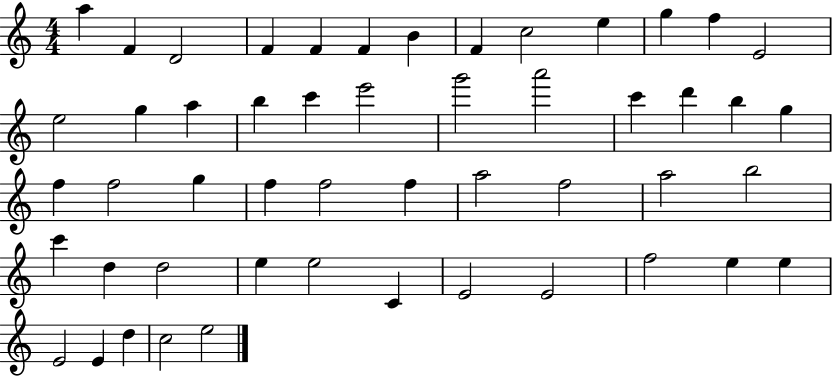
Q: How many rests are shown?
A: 0